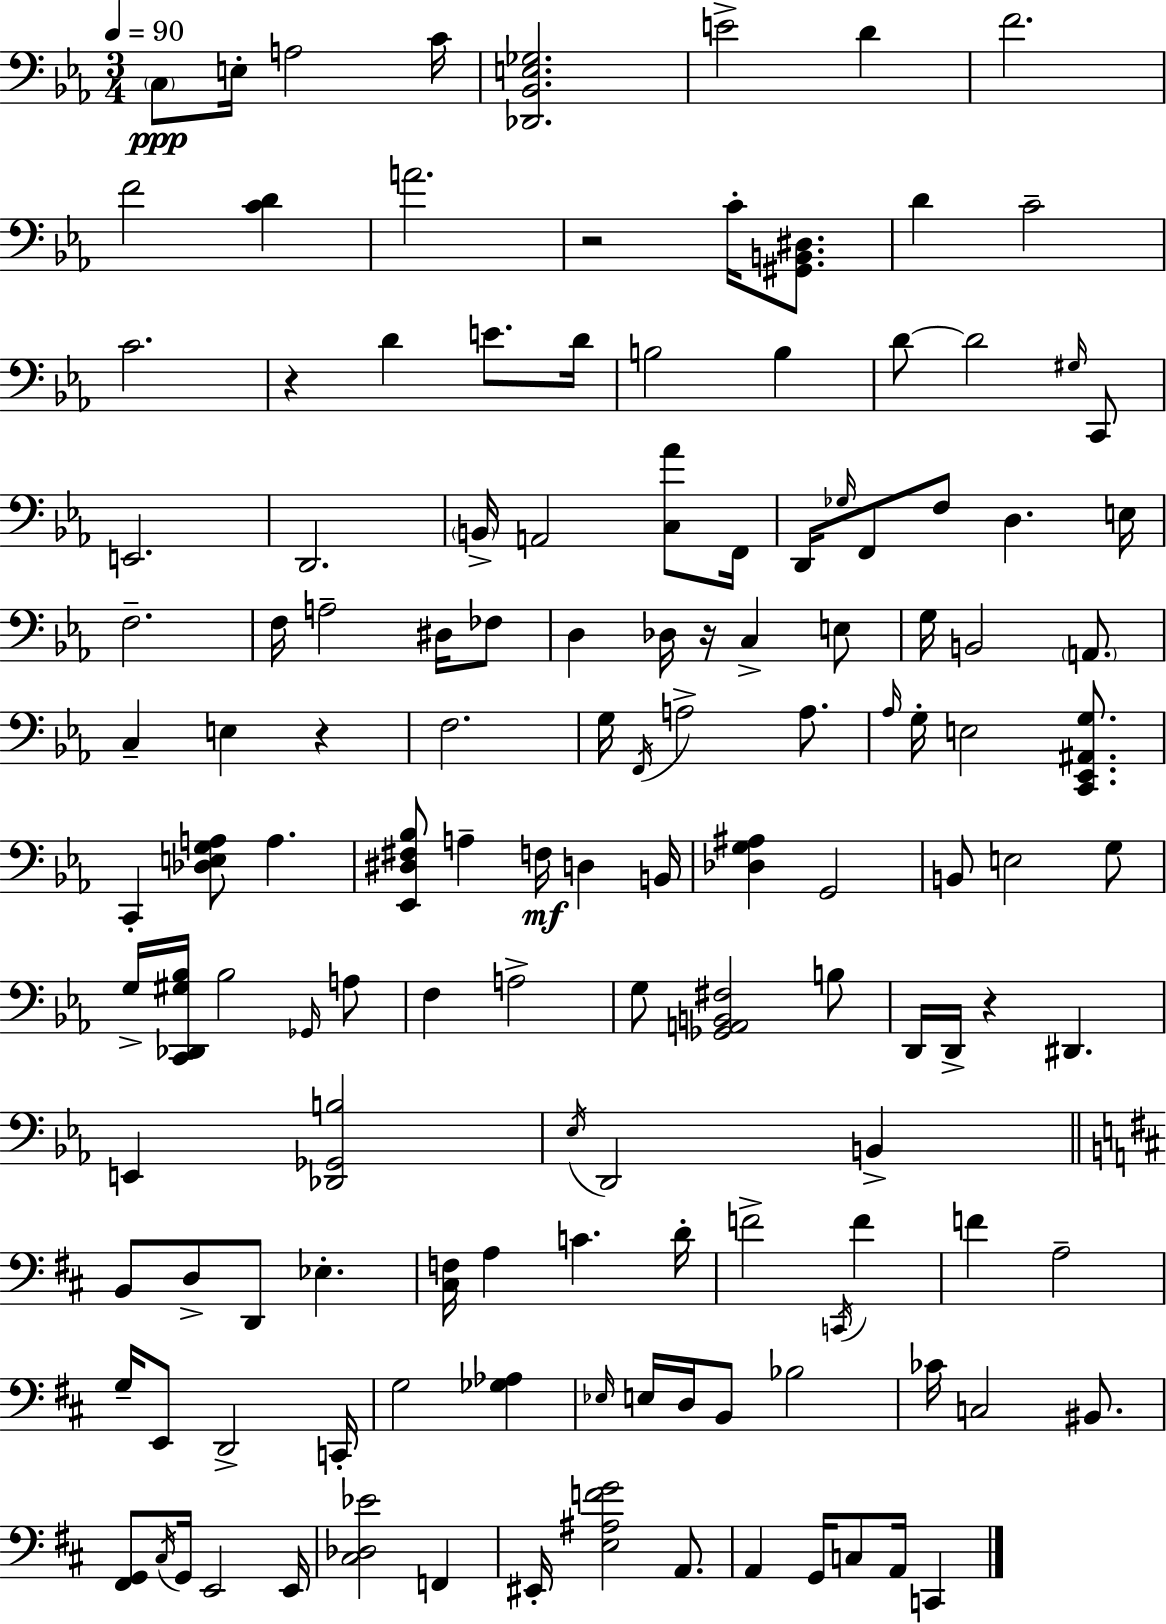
{
  \clef bass
  \numericTimeSignature
  \time 3/4
  \key c \minor
  \tempo 4 = 90
  \parenthesize c8\ppp e16-. a2 c'16 | <des, bes, e ges>2. | e'2-> d'4 | f'2. | \break f'2 <c' d'>4 | a'2. | r2 c'16-. <gis, b, dis>8. | d'4 c'2-- | \break c'2. | r4 d'4 e'8. d'16 | b2 b4 | d'8~ d'2 \grace { gis16 } c,8 | \break e,2. | d,2. | \parenthesize b,16-> a,2 <c aes'>8 f,16 | d,16 \grace { ges16 } f,8 f8 d4. e16 | \break f2.-- | f16 a2-- dis16 fes8 | d4 des16 r16 c4-> e8 | g16 b,2 \parenthesize a,8. | \break c4-- e4 r4 | f2. | g16 \acciaccatura { f,16 } a2-> a8. | \grace { aes16 } g16-. e2 <c, ees, ais, g>8. | \break c,4-. <des e g a>8 a4. | <ees, dis fis bes>8 a4-- f16\mf d4 b,16 | <des g ais>4 g,2 | b,8 e2 g8 | \break g16-> <c, des, gis bes>16 bes2 \grace { ges,16 } a8 | f4 a2-> | g8 <ges, a, b, fis>2 b8 | d,16 d,16-> r4 dis,4. | \break e,4 <des, ges, b>2 | \acciaccatura { ees16 } d,2 b,4-> | \bar "||" \break \key d \major b,8 d8-> d,8 ees4.-. | <cis f>16 a4 c'4. d'16-. | f'2-> \acciaccatura { c,16 } f'4 | f'4 a2-- | \break g16-- e,8 d,2-> c,16-. | g2 <ges aes>4 | \grace { ees16 } e16 d16 b,8 bes2 | ces'16 c2 bis,8. | \break <fis, g,>8 \acciaccatura { cis16 } g,16 e,2 e,16 | <cis des ees'>2 f,4 | eis,16-. <e ais f' g'>2 a,8. | a,4 g,16 c8 a,16 c,4 | \break \bar "|."
}